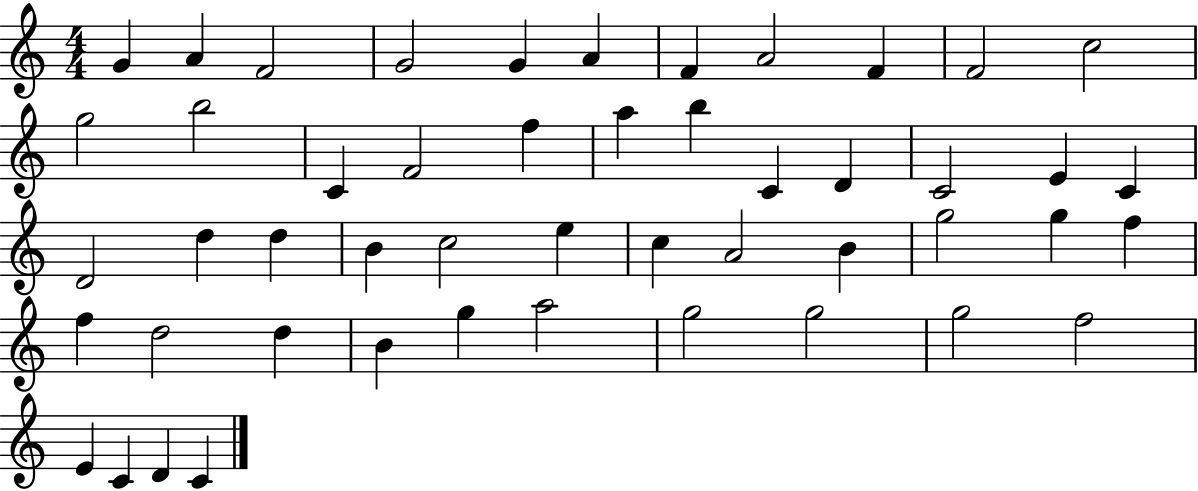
G4/q A4/q F4/h G4/h G4/q A4/q F4/q A4/h F4/q F4/h C5/h G5/h B5/h C4/q F4/h F5/q A5/q B5/q C4/q D4/q C4/h E4/q C4/q D4/h D5/q D5/q B4/q C5/h E5/q C5/q A4/h B4/q G5/h G5/q F5/q F5/q D5/h D5/q B4/q G5/q A5/h G5/h G5/h G5/h F5/h E4/q C4/q D4/q C4/q